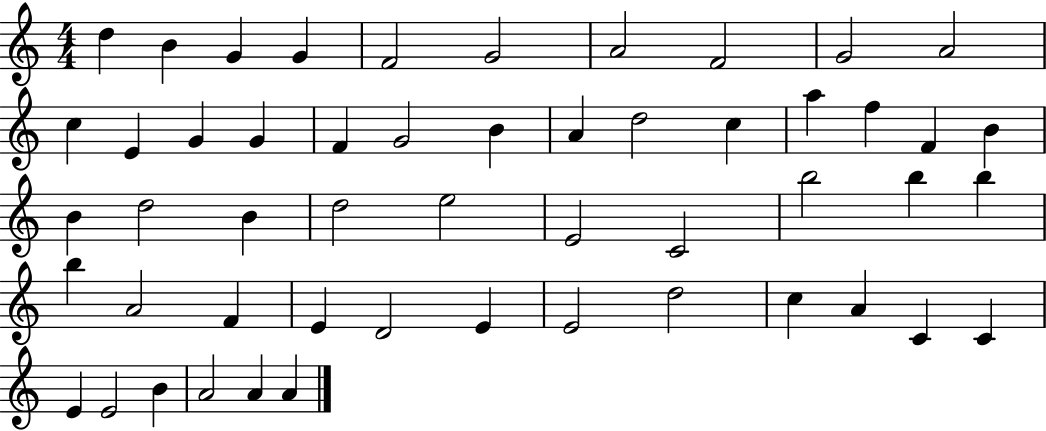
{
  \clef treble
  \numericTimeSignature
  \time 4/4
  \key c \major
  d''4 b'4 g'4 g'4 | f'2 g'2 | a'2 f'2 | g'2 a'2 | \break c''4 e'4 g'4 g'4 | f'4 g'2 b'4 | a'4 d''2 c''4 | a''4 f''4 f'4 b'4 | \break b'4 d''2 b'4 | d''2 e''2 | e'2 c'2 | b''2 b''4 b''4 | \break b''4 a'2 f'4 | e'4 d'2 e'4 | e'2 d''2 | c''4 a'4 c'4 c'4 | \break e'4 e'2 b'4 | a'2 a'4 a'4 | \bar "|."
}